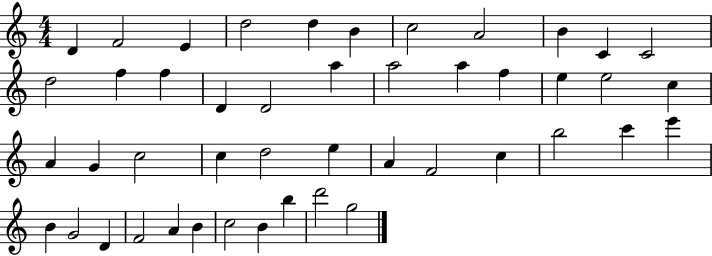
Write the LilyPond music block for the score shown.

{
  \clef treble
  \numericTimeSignature
  \time 4/4
  \key c \major
  d'4 f'2 e'4 | d''2 d''4 b'4 | c''2 a'2 | b'4 c'4 c'2 | \break d''2 f''4 f''4 | d'4 d'2 a''4 | a''2 a''4 f''4 | e''4 e''2 c''4 | \break a'4 g'4 c''2 | c''4 d''2 e''4 | a'4 f'2 c''4 | b''2 c'''4 e'''4 | \break b'4 g'2 d'4 | f'2 a'4 b'4 | c''2 b'4 b''4 | d'''2 g''2 | \break \bar "|."
}